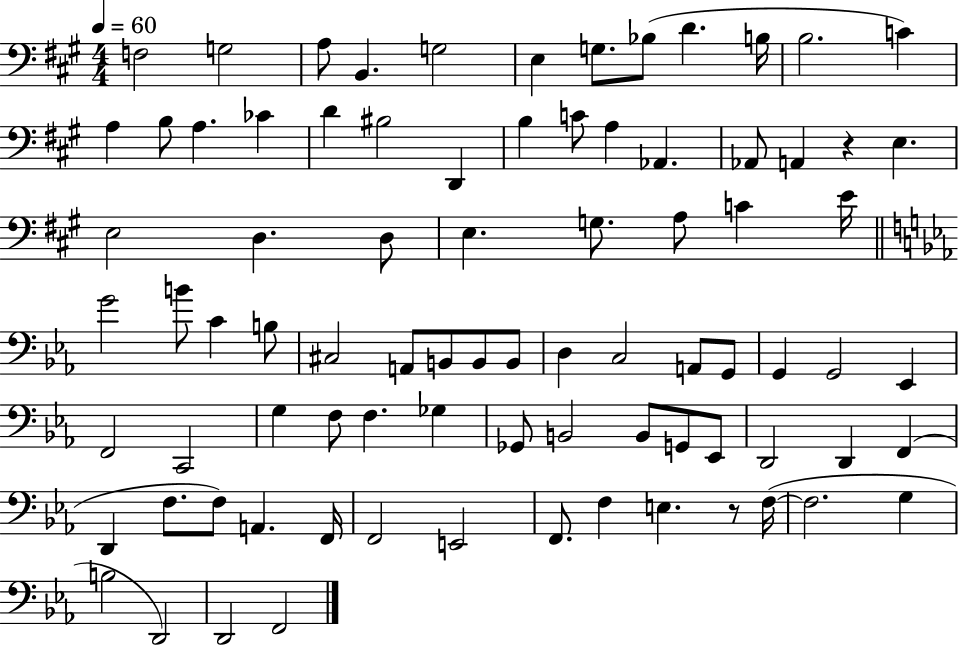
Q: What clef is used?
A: bass